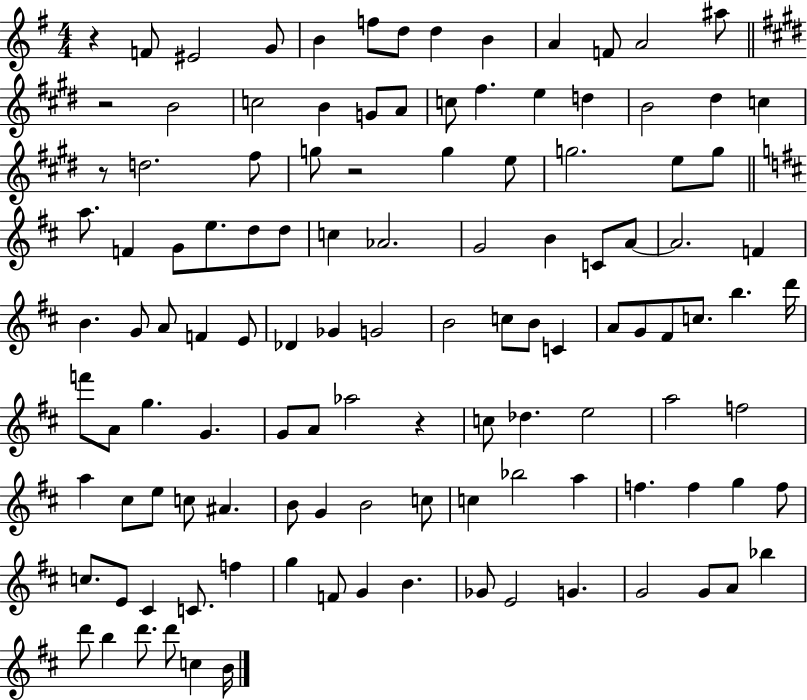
{
  \clef treble
  \numericTimeSignature
  \time 4/4
  \key g \major
  r4 f'8 eis'2 g'8 | b'4 f''8 d''8 d''4 b'4 | a'4 f'8 a'2 ais''8 | \bar "||" \break \key e \major r2 b'2 | c''2 b'4 g'8 a'8 | c''8 fis''4. e''4 d''4 | b'2 dis''4 c''4 | \break r8 d''2. fis''8 | g''8 r2 g''4 e''8 | g''2. e''8 g''8 | \bar "||" \break \key d \major a''8. f'4 g'8 e''8. d''8 d''8 | c''4 aes'2. | g'2 b'4 c'8 a'8~ | a'2. f'4 | \break b'4. g'8 a'8 f'4 e'8 | des'4 ges'4 g'2 | b'2 c''8 b'8 c'4 | a'8 g'8 fis'8 c''8. b''4. d'''16 | \break f'''8 a'8 g''4. g'4. | g'8 a'8 aes''2 r4 | c''8 des''4. e''2 | a''2 f''2 | \break a''4 cis''8 e''8 c''8 ais'4. | b'8 g'4 b'2 c''8 | c''4 bes''2 a''4 | f''4. f''4 g''4 f''8 | \break c''8. e'8 cis'4 c'8. f''4 | g''4 f'8 g'4 b'4. | ges'8 e'2 g'4. | g'2 g'8 a'8 bes''4 | \break d'''8 b''4 d'''8. d'''8 c''4 b'16 | \bar "|."
}